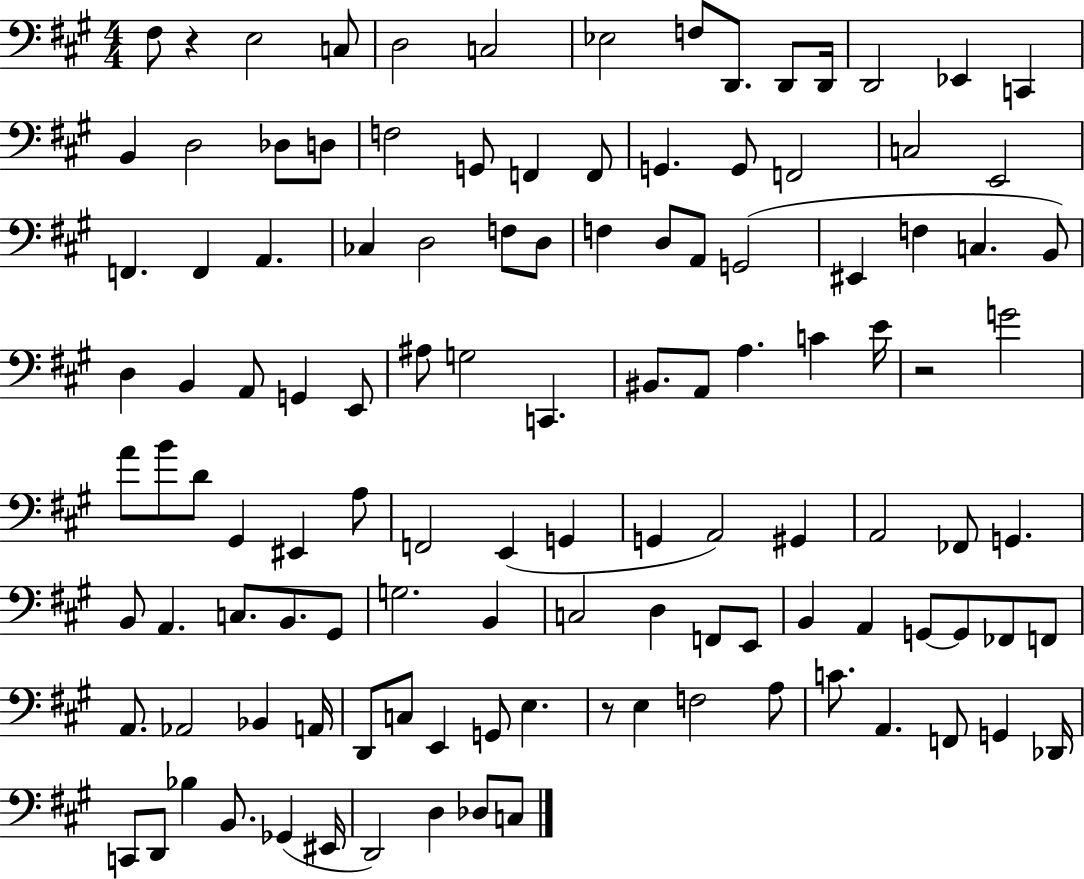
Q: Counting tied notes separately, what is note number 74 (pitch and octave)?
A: B2